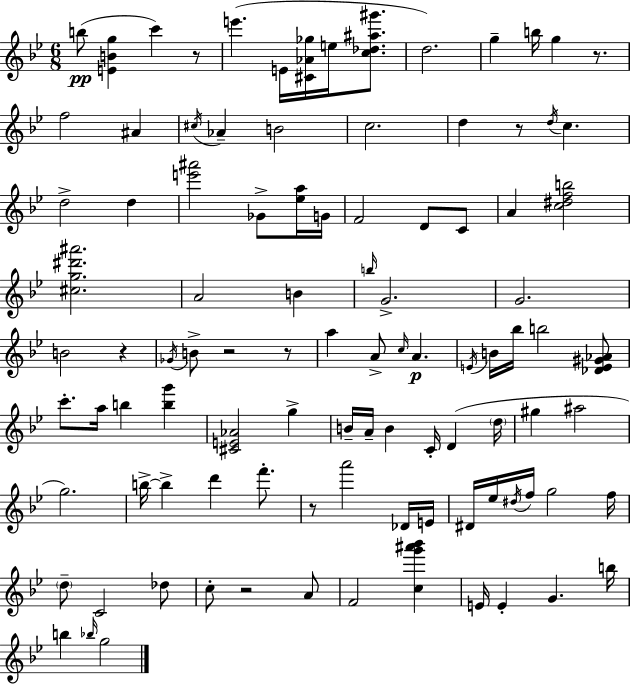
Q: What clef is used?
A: treble